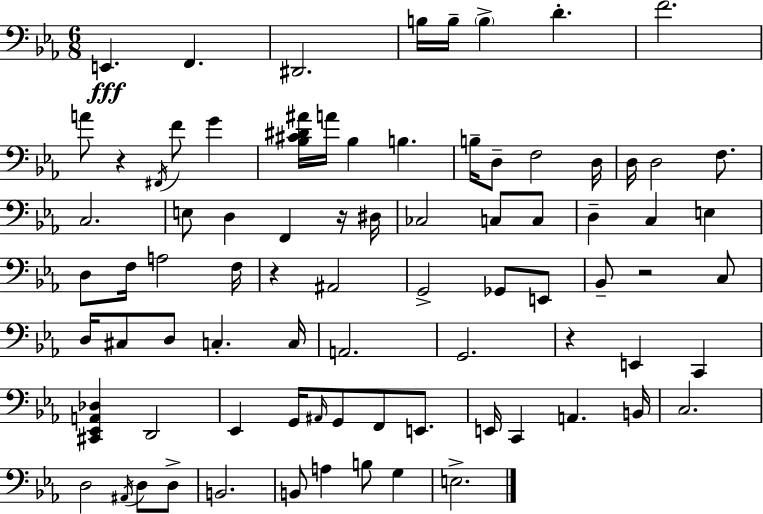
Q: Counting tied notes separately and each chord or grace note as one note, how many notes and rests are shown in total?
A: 81